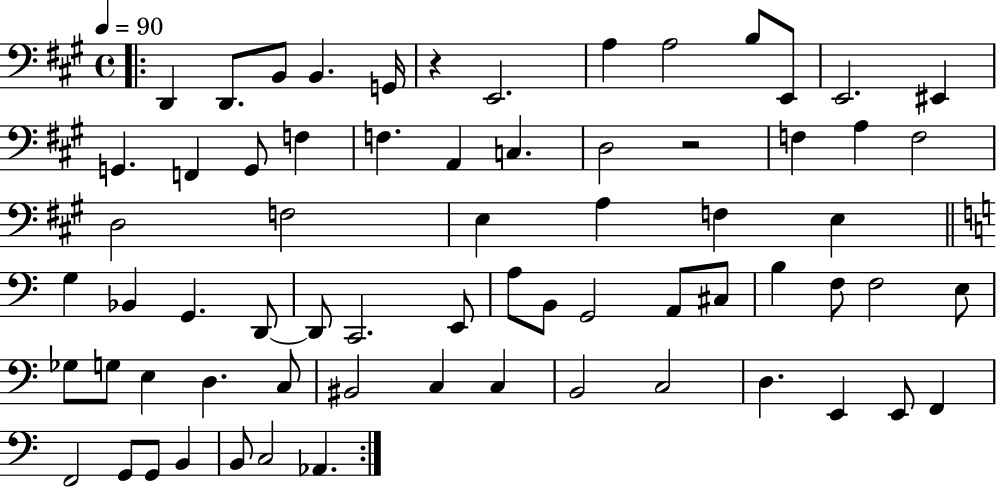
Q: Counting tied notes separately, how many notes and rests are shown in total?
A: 68